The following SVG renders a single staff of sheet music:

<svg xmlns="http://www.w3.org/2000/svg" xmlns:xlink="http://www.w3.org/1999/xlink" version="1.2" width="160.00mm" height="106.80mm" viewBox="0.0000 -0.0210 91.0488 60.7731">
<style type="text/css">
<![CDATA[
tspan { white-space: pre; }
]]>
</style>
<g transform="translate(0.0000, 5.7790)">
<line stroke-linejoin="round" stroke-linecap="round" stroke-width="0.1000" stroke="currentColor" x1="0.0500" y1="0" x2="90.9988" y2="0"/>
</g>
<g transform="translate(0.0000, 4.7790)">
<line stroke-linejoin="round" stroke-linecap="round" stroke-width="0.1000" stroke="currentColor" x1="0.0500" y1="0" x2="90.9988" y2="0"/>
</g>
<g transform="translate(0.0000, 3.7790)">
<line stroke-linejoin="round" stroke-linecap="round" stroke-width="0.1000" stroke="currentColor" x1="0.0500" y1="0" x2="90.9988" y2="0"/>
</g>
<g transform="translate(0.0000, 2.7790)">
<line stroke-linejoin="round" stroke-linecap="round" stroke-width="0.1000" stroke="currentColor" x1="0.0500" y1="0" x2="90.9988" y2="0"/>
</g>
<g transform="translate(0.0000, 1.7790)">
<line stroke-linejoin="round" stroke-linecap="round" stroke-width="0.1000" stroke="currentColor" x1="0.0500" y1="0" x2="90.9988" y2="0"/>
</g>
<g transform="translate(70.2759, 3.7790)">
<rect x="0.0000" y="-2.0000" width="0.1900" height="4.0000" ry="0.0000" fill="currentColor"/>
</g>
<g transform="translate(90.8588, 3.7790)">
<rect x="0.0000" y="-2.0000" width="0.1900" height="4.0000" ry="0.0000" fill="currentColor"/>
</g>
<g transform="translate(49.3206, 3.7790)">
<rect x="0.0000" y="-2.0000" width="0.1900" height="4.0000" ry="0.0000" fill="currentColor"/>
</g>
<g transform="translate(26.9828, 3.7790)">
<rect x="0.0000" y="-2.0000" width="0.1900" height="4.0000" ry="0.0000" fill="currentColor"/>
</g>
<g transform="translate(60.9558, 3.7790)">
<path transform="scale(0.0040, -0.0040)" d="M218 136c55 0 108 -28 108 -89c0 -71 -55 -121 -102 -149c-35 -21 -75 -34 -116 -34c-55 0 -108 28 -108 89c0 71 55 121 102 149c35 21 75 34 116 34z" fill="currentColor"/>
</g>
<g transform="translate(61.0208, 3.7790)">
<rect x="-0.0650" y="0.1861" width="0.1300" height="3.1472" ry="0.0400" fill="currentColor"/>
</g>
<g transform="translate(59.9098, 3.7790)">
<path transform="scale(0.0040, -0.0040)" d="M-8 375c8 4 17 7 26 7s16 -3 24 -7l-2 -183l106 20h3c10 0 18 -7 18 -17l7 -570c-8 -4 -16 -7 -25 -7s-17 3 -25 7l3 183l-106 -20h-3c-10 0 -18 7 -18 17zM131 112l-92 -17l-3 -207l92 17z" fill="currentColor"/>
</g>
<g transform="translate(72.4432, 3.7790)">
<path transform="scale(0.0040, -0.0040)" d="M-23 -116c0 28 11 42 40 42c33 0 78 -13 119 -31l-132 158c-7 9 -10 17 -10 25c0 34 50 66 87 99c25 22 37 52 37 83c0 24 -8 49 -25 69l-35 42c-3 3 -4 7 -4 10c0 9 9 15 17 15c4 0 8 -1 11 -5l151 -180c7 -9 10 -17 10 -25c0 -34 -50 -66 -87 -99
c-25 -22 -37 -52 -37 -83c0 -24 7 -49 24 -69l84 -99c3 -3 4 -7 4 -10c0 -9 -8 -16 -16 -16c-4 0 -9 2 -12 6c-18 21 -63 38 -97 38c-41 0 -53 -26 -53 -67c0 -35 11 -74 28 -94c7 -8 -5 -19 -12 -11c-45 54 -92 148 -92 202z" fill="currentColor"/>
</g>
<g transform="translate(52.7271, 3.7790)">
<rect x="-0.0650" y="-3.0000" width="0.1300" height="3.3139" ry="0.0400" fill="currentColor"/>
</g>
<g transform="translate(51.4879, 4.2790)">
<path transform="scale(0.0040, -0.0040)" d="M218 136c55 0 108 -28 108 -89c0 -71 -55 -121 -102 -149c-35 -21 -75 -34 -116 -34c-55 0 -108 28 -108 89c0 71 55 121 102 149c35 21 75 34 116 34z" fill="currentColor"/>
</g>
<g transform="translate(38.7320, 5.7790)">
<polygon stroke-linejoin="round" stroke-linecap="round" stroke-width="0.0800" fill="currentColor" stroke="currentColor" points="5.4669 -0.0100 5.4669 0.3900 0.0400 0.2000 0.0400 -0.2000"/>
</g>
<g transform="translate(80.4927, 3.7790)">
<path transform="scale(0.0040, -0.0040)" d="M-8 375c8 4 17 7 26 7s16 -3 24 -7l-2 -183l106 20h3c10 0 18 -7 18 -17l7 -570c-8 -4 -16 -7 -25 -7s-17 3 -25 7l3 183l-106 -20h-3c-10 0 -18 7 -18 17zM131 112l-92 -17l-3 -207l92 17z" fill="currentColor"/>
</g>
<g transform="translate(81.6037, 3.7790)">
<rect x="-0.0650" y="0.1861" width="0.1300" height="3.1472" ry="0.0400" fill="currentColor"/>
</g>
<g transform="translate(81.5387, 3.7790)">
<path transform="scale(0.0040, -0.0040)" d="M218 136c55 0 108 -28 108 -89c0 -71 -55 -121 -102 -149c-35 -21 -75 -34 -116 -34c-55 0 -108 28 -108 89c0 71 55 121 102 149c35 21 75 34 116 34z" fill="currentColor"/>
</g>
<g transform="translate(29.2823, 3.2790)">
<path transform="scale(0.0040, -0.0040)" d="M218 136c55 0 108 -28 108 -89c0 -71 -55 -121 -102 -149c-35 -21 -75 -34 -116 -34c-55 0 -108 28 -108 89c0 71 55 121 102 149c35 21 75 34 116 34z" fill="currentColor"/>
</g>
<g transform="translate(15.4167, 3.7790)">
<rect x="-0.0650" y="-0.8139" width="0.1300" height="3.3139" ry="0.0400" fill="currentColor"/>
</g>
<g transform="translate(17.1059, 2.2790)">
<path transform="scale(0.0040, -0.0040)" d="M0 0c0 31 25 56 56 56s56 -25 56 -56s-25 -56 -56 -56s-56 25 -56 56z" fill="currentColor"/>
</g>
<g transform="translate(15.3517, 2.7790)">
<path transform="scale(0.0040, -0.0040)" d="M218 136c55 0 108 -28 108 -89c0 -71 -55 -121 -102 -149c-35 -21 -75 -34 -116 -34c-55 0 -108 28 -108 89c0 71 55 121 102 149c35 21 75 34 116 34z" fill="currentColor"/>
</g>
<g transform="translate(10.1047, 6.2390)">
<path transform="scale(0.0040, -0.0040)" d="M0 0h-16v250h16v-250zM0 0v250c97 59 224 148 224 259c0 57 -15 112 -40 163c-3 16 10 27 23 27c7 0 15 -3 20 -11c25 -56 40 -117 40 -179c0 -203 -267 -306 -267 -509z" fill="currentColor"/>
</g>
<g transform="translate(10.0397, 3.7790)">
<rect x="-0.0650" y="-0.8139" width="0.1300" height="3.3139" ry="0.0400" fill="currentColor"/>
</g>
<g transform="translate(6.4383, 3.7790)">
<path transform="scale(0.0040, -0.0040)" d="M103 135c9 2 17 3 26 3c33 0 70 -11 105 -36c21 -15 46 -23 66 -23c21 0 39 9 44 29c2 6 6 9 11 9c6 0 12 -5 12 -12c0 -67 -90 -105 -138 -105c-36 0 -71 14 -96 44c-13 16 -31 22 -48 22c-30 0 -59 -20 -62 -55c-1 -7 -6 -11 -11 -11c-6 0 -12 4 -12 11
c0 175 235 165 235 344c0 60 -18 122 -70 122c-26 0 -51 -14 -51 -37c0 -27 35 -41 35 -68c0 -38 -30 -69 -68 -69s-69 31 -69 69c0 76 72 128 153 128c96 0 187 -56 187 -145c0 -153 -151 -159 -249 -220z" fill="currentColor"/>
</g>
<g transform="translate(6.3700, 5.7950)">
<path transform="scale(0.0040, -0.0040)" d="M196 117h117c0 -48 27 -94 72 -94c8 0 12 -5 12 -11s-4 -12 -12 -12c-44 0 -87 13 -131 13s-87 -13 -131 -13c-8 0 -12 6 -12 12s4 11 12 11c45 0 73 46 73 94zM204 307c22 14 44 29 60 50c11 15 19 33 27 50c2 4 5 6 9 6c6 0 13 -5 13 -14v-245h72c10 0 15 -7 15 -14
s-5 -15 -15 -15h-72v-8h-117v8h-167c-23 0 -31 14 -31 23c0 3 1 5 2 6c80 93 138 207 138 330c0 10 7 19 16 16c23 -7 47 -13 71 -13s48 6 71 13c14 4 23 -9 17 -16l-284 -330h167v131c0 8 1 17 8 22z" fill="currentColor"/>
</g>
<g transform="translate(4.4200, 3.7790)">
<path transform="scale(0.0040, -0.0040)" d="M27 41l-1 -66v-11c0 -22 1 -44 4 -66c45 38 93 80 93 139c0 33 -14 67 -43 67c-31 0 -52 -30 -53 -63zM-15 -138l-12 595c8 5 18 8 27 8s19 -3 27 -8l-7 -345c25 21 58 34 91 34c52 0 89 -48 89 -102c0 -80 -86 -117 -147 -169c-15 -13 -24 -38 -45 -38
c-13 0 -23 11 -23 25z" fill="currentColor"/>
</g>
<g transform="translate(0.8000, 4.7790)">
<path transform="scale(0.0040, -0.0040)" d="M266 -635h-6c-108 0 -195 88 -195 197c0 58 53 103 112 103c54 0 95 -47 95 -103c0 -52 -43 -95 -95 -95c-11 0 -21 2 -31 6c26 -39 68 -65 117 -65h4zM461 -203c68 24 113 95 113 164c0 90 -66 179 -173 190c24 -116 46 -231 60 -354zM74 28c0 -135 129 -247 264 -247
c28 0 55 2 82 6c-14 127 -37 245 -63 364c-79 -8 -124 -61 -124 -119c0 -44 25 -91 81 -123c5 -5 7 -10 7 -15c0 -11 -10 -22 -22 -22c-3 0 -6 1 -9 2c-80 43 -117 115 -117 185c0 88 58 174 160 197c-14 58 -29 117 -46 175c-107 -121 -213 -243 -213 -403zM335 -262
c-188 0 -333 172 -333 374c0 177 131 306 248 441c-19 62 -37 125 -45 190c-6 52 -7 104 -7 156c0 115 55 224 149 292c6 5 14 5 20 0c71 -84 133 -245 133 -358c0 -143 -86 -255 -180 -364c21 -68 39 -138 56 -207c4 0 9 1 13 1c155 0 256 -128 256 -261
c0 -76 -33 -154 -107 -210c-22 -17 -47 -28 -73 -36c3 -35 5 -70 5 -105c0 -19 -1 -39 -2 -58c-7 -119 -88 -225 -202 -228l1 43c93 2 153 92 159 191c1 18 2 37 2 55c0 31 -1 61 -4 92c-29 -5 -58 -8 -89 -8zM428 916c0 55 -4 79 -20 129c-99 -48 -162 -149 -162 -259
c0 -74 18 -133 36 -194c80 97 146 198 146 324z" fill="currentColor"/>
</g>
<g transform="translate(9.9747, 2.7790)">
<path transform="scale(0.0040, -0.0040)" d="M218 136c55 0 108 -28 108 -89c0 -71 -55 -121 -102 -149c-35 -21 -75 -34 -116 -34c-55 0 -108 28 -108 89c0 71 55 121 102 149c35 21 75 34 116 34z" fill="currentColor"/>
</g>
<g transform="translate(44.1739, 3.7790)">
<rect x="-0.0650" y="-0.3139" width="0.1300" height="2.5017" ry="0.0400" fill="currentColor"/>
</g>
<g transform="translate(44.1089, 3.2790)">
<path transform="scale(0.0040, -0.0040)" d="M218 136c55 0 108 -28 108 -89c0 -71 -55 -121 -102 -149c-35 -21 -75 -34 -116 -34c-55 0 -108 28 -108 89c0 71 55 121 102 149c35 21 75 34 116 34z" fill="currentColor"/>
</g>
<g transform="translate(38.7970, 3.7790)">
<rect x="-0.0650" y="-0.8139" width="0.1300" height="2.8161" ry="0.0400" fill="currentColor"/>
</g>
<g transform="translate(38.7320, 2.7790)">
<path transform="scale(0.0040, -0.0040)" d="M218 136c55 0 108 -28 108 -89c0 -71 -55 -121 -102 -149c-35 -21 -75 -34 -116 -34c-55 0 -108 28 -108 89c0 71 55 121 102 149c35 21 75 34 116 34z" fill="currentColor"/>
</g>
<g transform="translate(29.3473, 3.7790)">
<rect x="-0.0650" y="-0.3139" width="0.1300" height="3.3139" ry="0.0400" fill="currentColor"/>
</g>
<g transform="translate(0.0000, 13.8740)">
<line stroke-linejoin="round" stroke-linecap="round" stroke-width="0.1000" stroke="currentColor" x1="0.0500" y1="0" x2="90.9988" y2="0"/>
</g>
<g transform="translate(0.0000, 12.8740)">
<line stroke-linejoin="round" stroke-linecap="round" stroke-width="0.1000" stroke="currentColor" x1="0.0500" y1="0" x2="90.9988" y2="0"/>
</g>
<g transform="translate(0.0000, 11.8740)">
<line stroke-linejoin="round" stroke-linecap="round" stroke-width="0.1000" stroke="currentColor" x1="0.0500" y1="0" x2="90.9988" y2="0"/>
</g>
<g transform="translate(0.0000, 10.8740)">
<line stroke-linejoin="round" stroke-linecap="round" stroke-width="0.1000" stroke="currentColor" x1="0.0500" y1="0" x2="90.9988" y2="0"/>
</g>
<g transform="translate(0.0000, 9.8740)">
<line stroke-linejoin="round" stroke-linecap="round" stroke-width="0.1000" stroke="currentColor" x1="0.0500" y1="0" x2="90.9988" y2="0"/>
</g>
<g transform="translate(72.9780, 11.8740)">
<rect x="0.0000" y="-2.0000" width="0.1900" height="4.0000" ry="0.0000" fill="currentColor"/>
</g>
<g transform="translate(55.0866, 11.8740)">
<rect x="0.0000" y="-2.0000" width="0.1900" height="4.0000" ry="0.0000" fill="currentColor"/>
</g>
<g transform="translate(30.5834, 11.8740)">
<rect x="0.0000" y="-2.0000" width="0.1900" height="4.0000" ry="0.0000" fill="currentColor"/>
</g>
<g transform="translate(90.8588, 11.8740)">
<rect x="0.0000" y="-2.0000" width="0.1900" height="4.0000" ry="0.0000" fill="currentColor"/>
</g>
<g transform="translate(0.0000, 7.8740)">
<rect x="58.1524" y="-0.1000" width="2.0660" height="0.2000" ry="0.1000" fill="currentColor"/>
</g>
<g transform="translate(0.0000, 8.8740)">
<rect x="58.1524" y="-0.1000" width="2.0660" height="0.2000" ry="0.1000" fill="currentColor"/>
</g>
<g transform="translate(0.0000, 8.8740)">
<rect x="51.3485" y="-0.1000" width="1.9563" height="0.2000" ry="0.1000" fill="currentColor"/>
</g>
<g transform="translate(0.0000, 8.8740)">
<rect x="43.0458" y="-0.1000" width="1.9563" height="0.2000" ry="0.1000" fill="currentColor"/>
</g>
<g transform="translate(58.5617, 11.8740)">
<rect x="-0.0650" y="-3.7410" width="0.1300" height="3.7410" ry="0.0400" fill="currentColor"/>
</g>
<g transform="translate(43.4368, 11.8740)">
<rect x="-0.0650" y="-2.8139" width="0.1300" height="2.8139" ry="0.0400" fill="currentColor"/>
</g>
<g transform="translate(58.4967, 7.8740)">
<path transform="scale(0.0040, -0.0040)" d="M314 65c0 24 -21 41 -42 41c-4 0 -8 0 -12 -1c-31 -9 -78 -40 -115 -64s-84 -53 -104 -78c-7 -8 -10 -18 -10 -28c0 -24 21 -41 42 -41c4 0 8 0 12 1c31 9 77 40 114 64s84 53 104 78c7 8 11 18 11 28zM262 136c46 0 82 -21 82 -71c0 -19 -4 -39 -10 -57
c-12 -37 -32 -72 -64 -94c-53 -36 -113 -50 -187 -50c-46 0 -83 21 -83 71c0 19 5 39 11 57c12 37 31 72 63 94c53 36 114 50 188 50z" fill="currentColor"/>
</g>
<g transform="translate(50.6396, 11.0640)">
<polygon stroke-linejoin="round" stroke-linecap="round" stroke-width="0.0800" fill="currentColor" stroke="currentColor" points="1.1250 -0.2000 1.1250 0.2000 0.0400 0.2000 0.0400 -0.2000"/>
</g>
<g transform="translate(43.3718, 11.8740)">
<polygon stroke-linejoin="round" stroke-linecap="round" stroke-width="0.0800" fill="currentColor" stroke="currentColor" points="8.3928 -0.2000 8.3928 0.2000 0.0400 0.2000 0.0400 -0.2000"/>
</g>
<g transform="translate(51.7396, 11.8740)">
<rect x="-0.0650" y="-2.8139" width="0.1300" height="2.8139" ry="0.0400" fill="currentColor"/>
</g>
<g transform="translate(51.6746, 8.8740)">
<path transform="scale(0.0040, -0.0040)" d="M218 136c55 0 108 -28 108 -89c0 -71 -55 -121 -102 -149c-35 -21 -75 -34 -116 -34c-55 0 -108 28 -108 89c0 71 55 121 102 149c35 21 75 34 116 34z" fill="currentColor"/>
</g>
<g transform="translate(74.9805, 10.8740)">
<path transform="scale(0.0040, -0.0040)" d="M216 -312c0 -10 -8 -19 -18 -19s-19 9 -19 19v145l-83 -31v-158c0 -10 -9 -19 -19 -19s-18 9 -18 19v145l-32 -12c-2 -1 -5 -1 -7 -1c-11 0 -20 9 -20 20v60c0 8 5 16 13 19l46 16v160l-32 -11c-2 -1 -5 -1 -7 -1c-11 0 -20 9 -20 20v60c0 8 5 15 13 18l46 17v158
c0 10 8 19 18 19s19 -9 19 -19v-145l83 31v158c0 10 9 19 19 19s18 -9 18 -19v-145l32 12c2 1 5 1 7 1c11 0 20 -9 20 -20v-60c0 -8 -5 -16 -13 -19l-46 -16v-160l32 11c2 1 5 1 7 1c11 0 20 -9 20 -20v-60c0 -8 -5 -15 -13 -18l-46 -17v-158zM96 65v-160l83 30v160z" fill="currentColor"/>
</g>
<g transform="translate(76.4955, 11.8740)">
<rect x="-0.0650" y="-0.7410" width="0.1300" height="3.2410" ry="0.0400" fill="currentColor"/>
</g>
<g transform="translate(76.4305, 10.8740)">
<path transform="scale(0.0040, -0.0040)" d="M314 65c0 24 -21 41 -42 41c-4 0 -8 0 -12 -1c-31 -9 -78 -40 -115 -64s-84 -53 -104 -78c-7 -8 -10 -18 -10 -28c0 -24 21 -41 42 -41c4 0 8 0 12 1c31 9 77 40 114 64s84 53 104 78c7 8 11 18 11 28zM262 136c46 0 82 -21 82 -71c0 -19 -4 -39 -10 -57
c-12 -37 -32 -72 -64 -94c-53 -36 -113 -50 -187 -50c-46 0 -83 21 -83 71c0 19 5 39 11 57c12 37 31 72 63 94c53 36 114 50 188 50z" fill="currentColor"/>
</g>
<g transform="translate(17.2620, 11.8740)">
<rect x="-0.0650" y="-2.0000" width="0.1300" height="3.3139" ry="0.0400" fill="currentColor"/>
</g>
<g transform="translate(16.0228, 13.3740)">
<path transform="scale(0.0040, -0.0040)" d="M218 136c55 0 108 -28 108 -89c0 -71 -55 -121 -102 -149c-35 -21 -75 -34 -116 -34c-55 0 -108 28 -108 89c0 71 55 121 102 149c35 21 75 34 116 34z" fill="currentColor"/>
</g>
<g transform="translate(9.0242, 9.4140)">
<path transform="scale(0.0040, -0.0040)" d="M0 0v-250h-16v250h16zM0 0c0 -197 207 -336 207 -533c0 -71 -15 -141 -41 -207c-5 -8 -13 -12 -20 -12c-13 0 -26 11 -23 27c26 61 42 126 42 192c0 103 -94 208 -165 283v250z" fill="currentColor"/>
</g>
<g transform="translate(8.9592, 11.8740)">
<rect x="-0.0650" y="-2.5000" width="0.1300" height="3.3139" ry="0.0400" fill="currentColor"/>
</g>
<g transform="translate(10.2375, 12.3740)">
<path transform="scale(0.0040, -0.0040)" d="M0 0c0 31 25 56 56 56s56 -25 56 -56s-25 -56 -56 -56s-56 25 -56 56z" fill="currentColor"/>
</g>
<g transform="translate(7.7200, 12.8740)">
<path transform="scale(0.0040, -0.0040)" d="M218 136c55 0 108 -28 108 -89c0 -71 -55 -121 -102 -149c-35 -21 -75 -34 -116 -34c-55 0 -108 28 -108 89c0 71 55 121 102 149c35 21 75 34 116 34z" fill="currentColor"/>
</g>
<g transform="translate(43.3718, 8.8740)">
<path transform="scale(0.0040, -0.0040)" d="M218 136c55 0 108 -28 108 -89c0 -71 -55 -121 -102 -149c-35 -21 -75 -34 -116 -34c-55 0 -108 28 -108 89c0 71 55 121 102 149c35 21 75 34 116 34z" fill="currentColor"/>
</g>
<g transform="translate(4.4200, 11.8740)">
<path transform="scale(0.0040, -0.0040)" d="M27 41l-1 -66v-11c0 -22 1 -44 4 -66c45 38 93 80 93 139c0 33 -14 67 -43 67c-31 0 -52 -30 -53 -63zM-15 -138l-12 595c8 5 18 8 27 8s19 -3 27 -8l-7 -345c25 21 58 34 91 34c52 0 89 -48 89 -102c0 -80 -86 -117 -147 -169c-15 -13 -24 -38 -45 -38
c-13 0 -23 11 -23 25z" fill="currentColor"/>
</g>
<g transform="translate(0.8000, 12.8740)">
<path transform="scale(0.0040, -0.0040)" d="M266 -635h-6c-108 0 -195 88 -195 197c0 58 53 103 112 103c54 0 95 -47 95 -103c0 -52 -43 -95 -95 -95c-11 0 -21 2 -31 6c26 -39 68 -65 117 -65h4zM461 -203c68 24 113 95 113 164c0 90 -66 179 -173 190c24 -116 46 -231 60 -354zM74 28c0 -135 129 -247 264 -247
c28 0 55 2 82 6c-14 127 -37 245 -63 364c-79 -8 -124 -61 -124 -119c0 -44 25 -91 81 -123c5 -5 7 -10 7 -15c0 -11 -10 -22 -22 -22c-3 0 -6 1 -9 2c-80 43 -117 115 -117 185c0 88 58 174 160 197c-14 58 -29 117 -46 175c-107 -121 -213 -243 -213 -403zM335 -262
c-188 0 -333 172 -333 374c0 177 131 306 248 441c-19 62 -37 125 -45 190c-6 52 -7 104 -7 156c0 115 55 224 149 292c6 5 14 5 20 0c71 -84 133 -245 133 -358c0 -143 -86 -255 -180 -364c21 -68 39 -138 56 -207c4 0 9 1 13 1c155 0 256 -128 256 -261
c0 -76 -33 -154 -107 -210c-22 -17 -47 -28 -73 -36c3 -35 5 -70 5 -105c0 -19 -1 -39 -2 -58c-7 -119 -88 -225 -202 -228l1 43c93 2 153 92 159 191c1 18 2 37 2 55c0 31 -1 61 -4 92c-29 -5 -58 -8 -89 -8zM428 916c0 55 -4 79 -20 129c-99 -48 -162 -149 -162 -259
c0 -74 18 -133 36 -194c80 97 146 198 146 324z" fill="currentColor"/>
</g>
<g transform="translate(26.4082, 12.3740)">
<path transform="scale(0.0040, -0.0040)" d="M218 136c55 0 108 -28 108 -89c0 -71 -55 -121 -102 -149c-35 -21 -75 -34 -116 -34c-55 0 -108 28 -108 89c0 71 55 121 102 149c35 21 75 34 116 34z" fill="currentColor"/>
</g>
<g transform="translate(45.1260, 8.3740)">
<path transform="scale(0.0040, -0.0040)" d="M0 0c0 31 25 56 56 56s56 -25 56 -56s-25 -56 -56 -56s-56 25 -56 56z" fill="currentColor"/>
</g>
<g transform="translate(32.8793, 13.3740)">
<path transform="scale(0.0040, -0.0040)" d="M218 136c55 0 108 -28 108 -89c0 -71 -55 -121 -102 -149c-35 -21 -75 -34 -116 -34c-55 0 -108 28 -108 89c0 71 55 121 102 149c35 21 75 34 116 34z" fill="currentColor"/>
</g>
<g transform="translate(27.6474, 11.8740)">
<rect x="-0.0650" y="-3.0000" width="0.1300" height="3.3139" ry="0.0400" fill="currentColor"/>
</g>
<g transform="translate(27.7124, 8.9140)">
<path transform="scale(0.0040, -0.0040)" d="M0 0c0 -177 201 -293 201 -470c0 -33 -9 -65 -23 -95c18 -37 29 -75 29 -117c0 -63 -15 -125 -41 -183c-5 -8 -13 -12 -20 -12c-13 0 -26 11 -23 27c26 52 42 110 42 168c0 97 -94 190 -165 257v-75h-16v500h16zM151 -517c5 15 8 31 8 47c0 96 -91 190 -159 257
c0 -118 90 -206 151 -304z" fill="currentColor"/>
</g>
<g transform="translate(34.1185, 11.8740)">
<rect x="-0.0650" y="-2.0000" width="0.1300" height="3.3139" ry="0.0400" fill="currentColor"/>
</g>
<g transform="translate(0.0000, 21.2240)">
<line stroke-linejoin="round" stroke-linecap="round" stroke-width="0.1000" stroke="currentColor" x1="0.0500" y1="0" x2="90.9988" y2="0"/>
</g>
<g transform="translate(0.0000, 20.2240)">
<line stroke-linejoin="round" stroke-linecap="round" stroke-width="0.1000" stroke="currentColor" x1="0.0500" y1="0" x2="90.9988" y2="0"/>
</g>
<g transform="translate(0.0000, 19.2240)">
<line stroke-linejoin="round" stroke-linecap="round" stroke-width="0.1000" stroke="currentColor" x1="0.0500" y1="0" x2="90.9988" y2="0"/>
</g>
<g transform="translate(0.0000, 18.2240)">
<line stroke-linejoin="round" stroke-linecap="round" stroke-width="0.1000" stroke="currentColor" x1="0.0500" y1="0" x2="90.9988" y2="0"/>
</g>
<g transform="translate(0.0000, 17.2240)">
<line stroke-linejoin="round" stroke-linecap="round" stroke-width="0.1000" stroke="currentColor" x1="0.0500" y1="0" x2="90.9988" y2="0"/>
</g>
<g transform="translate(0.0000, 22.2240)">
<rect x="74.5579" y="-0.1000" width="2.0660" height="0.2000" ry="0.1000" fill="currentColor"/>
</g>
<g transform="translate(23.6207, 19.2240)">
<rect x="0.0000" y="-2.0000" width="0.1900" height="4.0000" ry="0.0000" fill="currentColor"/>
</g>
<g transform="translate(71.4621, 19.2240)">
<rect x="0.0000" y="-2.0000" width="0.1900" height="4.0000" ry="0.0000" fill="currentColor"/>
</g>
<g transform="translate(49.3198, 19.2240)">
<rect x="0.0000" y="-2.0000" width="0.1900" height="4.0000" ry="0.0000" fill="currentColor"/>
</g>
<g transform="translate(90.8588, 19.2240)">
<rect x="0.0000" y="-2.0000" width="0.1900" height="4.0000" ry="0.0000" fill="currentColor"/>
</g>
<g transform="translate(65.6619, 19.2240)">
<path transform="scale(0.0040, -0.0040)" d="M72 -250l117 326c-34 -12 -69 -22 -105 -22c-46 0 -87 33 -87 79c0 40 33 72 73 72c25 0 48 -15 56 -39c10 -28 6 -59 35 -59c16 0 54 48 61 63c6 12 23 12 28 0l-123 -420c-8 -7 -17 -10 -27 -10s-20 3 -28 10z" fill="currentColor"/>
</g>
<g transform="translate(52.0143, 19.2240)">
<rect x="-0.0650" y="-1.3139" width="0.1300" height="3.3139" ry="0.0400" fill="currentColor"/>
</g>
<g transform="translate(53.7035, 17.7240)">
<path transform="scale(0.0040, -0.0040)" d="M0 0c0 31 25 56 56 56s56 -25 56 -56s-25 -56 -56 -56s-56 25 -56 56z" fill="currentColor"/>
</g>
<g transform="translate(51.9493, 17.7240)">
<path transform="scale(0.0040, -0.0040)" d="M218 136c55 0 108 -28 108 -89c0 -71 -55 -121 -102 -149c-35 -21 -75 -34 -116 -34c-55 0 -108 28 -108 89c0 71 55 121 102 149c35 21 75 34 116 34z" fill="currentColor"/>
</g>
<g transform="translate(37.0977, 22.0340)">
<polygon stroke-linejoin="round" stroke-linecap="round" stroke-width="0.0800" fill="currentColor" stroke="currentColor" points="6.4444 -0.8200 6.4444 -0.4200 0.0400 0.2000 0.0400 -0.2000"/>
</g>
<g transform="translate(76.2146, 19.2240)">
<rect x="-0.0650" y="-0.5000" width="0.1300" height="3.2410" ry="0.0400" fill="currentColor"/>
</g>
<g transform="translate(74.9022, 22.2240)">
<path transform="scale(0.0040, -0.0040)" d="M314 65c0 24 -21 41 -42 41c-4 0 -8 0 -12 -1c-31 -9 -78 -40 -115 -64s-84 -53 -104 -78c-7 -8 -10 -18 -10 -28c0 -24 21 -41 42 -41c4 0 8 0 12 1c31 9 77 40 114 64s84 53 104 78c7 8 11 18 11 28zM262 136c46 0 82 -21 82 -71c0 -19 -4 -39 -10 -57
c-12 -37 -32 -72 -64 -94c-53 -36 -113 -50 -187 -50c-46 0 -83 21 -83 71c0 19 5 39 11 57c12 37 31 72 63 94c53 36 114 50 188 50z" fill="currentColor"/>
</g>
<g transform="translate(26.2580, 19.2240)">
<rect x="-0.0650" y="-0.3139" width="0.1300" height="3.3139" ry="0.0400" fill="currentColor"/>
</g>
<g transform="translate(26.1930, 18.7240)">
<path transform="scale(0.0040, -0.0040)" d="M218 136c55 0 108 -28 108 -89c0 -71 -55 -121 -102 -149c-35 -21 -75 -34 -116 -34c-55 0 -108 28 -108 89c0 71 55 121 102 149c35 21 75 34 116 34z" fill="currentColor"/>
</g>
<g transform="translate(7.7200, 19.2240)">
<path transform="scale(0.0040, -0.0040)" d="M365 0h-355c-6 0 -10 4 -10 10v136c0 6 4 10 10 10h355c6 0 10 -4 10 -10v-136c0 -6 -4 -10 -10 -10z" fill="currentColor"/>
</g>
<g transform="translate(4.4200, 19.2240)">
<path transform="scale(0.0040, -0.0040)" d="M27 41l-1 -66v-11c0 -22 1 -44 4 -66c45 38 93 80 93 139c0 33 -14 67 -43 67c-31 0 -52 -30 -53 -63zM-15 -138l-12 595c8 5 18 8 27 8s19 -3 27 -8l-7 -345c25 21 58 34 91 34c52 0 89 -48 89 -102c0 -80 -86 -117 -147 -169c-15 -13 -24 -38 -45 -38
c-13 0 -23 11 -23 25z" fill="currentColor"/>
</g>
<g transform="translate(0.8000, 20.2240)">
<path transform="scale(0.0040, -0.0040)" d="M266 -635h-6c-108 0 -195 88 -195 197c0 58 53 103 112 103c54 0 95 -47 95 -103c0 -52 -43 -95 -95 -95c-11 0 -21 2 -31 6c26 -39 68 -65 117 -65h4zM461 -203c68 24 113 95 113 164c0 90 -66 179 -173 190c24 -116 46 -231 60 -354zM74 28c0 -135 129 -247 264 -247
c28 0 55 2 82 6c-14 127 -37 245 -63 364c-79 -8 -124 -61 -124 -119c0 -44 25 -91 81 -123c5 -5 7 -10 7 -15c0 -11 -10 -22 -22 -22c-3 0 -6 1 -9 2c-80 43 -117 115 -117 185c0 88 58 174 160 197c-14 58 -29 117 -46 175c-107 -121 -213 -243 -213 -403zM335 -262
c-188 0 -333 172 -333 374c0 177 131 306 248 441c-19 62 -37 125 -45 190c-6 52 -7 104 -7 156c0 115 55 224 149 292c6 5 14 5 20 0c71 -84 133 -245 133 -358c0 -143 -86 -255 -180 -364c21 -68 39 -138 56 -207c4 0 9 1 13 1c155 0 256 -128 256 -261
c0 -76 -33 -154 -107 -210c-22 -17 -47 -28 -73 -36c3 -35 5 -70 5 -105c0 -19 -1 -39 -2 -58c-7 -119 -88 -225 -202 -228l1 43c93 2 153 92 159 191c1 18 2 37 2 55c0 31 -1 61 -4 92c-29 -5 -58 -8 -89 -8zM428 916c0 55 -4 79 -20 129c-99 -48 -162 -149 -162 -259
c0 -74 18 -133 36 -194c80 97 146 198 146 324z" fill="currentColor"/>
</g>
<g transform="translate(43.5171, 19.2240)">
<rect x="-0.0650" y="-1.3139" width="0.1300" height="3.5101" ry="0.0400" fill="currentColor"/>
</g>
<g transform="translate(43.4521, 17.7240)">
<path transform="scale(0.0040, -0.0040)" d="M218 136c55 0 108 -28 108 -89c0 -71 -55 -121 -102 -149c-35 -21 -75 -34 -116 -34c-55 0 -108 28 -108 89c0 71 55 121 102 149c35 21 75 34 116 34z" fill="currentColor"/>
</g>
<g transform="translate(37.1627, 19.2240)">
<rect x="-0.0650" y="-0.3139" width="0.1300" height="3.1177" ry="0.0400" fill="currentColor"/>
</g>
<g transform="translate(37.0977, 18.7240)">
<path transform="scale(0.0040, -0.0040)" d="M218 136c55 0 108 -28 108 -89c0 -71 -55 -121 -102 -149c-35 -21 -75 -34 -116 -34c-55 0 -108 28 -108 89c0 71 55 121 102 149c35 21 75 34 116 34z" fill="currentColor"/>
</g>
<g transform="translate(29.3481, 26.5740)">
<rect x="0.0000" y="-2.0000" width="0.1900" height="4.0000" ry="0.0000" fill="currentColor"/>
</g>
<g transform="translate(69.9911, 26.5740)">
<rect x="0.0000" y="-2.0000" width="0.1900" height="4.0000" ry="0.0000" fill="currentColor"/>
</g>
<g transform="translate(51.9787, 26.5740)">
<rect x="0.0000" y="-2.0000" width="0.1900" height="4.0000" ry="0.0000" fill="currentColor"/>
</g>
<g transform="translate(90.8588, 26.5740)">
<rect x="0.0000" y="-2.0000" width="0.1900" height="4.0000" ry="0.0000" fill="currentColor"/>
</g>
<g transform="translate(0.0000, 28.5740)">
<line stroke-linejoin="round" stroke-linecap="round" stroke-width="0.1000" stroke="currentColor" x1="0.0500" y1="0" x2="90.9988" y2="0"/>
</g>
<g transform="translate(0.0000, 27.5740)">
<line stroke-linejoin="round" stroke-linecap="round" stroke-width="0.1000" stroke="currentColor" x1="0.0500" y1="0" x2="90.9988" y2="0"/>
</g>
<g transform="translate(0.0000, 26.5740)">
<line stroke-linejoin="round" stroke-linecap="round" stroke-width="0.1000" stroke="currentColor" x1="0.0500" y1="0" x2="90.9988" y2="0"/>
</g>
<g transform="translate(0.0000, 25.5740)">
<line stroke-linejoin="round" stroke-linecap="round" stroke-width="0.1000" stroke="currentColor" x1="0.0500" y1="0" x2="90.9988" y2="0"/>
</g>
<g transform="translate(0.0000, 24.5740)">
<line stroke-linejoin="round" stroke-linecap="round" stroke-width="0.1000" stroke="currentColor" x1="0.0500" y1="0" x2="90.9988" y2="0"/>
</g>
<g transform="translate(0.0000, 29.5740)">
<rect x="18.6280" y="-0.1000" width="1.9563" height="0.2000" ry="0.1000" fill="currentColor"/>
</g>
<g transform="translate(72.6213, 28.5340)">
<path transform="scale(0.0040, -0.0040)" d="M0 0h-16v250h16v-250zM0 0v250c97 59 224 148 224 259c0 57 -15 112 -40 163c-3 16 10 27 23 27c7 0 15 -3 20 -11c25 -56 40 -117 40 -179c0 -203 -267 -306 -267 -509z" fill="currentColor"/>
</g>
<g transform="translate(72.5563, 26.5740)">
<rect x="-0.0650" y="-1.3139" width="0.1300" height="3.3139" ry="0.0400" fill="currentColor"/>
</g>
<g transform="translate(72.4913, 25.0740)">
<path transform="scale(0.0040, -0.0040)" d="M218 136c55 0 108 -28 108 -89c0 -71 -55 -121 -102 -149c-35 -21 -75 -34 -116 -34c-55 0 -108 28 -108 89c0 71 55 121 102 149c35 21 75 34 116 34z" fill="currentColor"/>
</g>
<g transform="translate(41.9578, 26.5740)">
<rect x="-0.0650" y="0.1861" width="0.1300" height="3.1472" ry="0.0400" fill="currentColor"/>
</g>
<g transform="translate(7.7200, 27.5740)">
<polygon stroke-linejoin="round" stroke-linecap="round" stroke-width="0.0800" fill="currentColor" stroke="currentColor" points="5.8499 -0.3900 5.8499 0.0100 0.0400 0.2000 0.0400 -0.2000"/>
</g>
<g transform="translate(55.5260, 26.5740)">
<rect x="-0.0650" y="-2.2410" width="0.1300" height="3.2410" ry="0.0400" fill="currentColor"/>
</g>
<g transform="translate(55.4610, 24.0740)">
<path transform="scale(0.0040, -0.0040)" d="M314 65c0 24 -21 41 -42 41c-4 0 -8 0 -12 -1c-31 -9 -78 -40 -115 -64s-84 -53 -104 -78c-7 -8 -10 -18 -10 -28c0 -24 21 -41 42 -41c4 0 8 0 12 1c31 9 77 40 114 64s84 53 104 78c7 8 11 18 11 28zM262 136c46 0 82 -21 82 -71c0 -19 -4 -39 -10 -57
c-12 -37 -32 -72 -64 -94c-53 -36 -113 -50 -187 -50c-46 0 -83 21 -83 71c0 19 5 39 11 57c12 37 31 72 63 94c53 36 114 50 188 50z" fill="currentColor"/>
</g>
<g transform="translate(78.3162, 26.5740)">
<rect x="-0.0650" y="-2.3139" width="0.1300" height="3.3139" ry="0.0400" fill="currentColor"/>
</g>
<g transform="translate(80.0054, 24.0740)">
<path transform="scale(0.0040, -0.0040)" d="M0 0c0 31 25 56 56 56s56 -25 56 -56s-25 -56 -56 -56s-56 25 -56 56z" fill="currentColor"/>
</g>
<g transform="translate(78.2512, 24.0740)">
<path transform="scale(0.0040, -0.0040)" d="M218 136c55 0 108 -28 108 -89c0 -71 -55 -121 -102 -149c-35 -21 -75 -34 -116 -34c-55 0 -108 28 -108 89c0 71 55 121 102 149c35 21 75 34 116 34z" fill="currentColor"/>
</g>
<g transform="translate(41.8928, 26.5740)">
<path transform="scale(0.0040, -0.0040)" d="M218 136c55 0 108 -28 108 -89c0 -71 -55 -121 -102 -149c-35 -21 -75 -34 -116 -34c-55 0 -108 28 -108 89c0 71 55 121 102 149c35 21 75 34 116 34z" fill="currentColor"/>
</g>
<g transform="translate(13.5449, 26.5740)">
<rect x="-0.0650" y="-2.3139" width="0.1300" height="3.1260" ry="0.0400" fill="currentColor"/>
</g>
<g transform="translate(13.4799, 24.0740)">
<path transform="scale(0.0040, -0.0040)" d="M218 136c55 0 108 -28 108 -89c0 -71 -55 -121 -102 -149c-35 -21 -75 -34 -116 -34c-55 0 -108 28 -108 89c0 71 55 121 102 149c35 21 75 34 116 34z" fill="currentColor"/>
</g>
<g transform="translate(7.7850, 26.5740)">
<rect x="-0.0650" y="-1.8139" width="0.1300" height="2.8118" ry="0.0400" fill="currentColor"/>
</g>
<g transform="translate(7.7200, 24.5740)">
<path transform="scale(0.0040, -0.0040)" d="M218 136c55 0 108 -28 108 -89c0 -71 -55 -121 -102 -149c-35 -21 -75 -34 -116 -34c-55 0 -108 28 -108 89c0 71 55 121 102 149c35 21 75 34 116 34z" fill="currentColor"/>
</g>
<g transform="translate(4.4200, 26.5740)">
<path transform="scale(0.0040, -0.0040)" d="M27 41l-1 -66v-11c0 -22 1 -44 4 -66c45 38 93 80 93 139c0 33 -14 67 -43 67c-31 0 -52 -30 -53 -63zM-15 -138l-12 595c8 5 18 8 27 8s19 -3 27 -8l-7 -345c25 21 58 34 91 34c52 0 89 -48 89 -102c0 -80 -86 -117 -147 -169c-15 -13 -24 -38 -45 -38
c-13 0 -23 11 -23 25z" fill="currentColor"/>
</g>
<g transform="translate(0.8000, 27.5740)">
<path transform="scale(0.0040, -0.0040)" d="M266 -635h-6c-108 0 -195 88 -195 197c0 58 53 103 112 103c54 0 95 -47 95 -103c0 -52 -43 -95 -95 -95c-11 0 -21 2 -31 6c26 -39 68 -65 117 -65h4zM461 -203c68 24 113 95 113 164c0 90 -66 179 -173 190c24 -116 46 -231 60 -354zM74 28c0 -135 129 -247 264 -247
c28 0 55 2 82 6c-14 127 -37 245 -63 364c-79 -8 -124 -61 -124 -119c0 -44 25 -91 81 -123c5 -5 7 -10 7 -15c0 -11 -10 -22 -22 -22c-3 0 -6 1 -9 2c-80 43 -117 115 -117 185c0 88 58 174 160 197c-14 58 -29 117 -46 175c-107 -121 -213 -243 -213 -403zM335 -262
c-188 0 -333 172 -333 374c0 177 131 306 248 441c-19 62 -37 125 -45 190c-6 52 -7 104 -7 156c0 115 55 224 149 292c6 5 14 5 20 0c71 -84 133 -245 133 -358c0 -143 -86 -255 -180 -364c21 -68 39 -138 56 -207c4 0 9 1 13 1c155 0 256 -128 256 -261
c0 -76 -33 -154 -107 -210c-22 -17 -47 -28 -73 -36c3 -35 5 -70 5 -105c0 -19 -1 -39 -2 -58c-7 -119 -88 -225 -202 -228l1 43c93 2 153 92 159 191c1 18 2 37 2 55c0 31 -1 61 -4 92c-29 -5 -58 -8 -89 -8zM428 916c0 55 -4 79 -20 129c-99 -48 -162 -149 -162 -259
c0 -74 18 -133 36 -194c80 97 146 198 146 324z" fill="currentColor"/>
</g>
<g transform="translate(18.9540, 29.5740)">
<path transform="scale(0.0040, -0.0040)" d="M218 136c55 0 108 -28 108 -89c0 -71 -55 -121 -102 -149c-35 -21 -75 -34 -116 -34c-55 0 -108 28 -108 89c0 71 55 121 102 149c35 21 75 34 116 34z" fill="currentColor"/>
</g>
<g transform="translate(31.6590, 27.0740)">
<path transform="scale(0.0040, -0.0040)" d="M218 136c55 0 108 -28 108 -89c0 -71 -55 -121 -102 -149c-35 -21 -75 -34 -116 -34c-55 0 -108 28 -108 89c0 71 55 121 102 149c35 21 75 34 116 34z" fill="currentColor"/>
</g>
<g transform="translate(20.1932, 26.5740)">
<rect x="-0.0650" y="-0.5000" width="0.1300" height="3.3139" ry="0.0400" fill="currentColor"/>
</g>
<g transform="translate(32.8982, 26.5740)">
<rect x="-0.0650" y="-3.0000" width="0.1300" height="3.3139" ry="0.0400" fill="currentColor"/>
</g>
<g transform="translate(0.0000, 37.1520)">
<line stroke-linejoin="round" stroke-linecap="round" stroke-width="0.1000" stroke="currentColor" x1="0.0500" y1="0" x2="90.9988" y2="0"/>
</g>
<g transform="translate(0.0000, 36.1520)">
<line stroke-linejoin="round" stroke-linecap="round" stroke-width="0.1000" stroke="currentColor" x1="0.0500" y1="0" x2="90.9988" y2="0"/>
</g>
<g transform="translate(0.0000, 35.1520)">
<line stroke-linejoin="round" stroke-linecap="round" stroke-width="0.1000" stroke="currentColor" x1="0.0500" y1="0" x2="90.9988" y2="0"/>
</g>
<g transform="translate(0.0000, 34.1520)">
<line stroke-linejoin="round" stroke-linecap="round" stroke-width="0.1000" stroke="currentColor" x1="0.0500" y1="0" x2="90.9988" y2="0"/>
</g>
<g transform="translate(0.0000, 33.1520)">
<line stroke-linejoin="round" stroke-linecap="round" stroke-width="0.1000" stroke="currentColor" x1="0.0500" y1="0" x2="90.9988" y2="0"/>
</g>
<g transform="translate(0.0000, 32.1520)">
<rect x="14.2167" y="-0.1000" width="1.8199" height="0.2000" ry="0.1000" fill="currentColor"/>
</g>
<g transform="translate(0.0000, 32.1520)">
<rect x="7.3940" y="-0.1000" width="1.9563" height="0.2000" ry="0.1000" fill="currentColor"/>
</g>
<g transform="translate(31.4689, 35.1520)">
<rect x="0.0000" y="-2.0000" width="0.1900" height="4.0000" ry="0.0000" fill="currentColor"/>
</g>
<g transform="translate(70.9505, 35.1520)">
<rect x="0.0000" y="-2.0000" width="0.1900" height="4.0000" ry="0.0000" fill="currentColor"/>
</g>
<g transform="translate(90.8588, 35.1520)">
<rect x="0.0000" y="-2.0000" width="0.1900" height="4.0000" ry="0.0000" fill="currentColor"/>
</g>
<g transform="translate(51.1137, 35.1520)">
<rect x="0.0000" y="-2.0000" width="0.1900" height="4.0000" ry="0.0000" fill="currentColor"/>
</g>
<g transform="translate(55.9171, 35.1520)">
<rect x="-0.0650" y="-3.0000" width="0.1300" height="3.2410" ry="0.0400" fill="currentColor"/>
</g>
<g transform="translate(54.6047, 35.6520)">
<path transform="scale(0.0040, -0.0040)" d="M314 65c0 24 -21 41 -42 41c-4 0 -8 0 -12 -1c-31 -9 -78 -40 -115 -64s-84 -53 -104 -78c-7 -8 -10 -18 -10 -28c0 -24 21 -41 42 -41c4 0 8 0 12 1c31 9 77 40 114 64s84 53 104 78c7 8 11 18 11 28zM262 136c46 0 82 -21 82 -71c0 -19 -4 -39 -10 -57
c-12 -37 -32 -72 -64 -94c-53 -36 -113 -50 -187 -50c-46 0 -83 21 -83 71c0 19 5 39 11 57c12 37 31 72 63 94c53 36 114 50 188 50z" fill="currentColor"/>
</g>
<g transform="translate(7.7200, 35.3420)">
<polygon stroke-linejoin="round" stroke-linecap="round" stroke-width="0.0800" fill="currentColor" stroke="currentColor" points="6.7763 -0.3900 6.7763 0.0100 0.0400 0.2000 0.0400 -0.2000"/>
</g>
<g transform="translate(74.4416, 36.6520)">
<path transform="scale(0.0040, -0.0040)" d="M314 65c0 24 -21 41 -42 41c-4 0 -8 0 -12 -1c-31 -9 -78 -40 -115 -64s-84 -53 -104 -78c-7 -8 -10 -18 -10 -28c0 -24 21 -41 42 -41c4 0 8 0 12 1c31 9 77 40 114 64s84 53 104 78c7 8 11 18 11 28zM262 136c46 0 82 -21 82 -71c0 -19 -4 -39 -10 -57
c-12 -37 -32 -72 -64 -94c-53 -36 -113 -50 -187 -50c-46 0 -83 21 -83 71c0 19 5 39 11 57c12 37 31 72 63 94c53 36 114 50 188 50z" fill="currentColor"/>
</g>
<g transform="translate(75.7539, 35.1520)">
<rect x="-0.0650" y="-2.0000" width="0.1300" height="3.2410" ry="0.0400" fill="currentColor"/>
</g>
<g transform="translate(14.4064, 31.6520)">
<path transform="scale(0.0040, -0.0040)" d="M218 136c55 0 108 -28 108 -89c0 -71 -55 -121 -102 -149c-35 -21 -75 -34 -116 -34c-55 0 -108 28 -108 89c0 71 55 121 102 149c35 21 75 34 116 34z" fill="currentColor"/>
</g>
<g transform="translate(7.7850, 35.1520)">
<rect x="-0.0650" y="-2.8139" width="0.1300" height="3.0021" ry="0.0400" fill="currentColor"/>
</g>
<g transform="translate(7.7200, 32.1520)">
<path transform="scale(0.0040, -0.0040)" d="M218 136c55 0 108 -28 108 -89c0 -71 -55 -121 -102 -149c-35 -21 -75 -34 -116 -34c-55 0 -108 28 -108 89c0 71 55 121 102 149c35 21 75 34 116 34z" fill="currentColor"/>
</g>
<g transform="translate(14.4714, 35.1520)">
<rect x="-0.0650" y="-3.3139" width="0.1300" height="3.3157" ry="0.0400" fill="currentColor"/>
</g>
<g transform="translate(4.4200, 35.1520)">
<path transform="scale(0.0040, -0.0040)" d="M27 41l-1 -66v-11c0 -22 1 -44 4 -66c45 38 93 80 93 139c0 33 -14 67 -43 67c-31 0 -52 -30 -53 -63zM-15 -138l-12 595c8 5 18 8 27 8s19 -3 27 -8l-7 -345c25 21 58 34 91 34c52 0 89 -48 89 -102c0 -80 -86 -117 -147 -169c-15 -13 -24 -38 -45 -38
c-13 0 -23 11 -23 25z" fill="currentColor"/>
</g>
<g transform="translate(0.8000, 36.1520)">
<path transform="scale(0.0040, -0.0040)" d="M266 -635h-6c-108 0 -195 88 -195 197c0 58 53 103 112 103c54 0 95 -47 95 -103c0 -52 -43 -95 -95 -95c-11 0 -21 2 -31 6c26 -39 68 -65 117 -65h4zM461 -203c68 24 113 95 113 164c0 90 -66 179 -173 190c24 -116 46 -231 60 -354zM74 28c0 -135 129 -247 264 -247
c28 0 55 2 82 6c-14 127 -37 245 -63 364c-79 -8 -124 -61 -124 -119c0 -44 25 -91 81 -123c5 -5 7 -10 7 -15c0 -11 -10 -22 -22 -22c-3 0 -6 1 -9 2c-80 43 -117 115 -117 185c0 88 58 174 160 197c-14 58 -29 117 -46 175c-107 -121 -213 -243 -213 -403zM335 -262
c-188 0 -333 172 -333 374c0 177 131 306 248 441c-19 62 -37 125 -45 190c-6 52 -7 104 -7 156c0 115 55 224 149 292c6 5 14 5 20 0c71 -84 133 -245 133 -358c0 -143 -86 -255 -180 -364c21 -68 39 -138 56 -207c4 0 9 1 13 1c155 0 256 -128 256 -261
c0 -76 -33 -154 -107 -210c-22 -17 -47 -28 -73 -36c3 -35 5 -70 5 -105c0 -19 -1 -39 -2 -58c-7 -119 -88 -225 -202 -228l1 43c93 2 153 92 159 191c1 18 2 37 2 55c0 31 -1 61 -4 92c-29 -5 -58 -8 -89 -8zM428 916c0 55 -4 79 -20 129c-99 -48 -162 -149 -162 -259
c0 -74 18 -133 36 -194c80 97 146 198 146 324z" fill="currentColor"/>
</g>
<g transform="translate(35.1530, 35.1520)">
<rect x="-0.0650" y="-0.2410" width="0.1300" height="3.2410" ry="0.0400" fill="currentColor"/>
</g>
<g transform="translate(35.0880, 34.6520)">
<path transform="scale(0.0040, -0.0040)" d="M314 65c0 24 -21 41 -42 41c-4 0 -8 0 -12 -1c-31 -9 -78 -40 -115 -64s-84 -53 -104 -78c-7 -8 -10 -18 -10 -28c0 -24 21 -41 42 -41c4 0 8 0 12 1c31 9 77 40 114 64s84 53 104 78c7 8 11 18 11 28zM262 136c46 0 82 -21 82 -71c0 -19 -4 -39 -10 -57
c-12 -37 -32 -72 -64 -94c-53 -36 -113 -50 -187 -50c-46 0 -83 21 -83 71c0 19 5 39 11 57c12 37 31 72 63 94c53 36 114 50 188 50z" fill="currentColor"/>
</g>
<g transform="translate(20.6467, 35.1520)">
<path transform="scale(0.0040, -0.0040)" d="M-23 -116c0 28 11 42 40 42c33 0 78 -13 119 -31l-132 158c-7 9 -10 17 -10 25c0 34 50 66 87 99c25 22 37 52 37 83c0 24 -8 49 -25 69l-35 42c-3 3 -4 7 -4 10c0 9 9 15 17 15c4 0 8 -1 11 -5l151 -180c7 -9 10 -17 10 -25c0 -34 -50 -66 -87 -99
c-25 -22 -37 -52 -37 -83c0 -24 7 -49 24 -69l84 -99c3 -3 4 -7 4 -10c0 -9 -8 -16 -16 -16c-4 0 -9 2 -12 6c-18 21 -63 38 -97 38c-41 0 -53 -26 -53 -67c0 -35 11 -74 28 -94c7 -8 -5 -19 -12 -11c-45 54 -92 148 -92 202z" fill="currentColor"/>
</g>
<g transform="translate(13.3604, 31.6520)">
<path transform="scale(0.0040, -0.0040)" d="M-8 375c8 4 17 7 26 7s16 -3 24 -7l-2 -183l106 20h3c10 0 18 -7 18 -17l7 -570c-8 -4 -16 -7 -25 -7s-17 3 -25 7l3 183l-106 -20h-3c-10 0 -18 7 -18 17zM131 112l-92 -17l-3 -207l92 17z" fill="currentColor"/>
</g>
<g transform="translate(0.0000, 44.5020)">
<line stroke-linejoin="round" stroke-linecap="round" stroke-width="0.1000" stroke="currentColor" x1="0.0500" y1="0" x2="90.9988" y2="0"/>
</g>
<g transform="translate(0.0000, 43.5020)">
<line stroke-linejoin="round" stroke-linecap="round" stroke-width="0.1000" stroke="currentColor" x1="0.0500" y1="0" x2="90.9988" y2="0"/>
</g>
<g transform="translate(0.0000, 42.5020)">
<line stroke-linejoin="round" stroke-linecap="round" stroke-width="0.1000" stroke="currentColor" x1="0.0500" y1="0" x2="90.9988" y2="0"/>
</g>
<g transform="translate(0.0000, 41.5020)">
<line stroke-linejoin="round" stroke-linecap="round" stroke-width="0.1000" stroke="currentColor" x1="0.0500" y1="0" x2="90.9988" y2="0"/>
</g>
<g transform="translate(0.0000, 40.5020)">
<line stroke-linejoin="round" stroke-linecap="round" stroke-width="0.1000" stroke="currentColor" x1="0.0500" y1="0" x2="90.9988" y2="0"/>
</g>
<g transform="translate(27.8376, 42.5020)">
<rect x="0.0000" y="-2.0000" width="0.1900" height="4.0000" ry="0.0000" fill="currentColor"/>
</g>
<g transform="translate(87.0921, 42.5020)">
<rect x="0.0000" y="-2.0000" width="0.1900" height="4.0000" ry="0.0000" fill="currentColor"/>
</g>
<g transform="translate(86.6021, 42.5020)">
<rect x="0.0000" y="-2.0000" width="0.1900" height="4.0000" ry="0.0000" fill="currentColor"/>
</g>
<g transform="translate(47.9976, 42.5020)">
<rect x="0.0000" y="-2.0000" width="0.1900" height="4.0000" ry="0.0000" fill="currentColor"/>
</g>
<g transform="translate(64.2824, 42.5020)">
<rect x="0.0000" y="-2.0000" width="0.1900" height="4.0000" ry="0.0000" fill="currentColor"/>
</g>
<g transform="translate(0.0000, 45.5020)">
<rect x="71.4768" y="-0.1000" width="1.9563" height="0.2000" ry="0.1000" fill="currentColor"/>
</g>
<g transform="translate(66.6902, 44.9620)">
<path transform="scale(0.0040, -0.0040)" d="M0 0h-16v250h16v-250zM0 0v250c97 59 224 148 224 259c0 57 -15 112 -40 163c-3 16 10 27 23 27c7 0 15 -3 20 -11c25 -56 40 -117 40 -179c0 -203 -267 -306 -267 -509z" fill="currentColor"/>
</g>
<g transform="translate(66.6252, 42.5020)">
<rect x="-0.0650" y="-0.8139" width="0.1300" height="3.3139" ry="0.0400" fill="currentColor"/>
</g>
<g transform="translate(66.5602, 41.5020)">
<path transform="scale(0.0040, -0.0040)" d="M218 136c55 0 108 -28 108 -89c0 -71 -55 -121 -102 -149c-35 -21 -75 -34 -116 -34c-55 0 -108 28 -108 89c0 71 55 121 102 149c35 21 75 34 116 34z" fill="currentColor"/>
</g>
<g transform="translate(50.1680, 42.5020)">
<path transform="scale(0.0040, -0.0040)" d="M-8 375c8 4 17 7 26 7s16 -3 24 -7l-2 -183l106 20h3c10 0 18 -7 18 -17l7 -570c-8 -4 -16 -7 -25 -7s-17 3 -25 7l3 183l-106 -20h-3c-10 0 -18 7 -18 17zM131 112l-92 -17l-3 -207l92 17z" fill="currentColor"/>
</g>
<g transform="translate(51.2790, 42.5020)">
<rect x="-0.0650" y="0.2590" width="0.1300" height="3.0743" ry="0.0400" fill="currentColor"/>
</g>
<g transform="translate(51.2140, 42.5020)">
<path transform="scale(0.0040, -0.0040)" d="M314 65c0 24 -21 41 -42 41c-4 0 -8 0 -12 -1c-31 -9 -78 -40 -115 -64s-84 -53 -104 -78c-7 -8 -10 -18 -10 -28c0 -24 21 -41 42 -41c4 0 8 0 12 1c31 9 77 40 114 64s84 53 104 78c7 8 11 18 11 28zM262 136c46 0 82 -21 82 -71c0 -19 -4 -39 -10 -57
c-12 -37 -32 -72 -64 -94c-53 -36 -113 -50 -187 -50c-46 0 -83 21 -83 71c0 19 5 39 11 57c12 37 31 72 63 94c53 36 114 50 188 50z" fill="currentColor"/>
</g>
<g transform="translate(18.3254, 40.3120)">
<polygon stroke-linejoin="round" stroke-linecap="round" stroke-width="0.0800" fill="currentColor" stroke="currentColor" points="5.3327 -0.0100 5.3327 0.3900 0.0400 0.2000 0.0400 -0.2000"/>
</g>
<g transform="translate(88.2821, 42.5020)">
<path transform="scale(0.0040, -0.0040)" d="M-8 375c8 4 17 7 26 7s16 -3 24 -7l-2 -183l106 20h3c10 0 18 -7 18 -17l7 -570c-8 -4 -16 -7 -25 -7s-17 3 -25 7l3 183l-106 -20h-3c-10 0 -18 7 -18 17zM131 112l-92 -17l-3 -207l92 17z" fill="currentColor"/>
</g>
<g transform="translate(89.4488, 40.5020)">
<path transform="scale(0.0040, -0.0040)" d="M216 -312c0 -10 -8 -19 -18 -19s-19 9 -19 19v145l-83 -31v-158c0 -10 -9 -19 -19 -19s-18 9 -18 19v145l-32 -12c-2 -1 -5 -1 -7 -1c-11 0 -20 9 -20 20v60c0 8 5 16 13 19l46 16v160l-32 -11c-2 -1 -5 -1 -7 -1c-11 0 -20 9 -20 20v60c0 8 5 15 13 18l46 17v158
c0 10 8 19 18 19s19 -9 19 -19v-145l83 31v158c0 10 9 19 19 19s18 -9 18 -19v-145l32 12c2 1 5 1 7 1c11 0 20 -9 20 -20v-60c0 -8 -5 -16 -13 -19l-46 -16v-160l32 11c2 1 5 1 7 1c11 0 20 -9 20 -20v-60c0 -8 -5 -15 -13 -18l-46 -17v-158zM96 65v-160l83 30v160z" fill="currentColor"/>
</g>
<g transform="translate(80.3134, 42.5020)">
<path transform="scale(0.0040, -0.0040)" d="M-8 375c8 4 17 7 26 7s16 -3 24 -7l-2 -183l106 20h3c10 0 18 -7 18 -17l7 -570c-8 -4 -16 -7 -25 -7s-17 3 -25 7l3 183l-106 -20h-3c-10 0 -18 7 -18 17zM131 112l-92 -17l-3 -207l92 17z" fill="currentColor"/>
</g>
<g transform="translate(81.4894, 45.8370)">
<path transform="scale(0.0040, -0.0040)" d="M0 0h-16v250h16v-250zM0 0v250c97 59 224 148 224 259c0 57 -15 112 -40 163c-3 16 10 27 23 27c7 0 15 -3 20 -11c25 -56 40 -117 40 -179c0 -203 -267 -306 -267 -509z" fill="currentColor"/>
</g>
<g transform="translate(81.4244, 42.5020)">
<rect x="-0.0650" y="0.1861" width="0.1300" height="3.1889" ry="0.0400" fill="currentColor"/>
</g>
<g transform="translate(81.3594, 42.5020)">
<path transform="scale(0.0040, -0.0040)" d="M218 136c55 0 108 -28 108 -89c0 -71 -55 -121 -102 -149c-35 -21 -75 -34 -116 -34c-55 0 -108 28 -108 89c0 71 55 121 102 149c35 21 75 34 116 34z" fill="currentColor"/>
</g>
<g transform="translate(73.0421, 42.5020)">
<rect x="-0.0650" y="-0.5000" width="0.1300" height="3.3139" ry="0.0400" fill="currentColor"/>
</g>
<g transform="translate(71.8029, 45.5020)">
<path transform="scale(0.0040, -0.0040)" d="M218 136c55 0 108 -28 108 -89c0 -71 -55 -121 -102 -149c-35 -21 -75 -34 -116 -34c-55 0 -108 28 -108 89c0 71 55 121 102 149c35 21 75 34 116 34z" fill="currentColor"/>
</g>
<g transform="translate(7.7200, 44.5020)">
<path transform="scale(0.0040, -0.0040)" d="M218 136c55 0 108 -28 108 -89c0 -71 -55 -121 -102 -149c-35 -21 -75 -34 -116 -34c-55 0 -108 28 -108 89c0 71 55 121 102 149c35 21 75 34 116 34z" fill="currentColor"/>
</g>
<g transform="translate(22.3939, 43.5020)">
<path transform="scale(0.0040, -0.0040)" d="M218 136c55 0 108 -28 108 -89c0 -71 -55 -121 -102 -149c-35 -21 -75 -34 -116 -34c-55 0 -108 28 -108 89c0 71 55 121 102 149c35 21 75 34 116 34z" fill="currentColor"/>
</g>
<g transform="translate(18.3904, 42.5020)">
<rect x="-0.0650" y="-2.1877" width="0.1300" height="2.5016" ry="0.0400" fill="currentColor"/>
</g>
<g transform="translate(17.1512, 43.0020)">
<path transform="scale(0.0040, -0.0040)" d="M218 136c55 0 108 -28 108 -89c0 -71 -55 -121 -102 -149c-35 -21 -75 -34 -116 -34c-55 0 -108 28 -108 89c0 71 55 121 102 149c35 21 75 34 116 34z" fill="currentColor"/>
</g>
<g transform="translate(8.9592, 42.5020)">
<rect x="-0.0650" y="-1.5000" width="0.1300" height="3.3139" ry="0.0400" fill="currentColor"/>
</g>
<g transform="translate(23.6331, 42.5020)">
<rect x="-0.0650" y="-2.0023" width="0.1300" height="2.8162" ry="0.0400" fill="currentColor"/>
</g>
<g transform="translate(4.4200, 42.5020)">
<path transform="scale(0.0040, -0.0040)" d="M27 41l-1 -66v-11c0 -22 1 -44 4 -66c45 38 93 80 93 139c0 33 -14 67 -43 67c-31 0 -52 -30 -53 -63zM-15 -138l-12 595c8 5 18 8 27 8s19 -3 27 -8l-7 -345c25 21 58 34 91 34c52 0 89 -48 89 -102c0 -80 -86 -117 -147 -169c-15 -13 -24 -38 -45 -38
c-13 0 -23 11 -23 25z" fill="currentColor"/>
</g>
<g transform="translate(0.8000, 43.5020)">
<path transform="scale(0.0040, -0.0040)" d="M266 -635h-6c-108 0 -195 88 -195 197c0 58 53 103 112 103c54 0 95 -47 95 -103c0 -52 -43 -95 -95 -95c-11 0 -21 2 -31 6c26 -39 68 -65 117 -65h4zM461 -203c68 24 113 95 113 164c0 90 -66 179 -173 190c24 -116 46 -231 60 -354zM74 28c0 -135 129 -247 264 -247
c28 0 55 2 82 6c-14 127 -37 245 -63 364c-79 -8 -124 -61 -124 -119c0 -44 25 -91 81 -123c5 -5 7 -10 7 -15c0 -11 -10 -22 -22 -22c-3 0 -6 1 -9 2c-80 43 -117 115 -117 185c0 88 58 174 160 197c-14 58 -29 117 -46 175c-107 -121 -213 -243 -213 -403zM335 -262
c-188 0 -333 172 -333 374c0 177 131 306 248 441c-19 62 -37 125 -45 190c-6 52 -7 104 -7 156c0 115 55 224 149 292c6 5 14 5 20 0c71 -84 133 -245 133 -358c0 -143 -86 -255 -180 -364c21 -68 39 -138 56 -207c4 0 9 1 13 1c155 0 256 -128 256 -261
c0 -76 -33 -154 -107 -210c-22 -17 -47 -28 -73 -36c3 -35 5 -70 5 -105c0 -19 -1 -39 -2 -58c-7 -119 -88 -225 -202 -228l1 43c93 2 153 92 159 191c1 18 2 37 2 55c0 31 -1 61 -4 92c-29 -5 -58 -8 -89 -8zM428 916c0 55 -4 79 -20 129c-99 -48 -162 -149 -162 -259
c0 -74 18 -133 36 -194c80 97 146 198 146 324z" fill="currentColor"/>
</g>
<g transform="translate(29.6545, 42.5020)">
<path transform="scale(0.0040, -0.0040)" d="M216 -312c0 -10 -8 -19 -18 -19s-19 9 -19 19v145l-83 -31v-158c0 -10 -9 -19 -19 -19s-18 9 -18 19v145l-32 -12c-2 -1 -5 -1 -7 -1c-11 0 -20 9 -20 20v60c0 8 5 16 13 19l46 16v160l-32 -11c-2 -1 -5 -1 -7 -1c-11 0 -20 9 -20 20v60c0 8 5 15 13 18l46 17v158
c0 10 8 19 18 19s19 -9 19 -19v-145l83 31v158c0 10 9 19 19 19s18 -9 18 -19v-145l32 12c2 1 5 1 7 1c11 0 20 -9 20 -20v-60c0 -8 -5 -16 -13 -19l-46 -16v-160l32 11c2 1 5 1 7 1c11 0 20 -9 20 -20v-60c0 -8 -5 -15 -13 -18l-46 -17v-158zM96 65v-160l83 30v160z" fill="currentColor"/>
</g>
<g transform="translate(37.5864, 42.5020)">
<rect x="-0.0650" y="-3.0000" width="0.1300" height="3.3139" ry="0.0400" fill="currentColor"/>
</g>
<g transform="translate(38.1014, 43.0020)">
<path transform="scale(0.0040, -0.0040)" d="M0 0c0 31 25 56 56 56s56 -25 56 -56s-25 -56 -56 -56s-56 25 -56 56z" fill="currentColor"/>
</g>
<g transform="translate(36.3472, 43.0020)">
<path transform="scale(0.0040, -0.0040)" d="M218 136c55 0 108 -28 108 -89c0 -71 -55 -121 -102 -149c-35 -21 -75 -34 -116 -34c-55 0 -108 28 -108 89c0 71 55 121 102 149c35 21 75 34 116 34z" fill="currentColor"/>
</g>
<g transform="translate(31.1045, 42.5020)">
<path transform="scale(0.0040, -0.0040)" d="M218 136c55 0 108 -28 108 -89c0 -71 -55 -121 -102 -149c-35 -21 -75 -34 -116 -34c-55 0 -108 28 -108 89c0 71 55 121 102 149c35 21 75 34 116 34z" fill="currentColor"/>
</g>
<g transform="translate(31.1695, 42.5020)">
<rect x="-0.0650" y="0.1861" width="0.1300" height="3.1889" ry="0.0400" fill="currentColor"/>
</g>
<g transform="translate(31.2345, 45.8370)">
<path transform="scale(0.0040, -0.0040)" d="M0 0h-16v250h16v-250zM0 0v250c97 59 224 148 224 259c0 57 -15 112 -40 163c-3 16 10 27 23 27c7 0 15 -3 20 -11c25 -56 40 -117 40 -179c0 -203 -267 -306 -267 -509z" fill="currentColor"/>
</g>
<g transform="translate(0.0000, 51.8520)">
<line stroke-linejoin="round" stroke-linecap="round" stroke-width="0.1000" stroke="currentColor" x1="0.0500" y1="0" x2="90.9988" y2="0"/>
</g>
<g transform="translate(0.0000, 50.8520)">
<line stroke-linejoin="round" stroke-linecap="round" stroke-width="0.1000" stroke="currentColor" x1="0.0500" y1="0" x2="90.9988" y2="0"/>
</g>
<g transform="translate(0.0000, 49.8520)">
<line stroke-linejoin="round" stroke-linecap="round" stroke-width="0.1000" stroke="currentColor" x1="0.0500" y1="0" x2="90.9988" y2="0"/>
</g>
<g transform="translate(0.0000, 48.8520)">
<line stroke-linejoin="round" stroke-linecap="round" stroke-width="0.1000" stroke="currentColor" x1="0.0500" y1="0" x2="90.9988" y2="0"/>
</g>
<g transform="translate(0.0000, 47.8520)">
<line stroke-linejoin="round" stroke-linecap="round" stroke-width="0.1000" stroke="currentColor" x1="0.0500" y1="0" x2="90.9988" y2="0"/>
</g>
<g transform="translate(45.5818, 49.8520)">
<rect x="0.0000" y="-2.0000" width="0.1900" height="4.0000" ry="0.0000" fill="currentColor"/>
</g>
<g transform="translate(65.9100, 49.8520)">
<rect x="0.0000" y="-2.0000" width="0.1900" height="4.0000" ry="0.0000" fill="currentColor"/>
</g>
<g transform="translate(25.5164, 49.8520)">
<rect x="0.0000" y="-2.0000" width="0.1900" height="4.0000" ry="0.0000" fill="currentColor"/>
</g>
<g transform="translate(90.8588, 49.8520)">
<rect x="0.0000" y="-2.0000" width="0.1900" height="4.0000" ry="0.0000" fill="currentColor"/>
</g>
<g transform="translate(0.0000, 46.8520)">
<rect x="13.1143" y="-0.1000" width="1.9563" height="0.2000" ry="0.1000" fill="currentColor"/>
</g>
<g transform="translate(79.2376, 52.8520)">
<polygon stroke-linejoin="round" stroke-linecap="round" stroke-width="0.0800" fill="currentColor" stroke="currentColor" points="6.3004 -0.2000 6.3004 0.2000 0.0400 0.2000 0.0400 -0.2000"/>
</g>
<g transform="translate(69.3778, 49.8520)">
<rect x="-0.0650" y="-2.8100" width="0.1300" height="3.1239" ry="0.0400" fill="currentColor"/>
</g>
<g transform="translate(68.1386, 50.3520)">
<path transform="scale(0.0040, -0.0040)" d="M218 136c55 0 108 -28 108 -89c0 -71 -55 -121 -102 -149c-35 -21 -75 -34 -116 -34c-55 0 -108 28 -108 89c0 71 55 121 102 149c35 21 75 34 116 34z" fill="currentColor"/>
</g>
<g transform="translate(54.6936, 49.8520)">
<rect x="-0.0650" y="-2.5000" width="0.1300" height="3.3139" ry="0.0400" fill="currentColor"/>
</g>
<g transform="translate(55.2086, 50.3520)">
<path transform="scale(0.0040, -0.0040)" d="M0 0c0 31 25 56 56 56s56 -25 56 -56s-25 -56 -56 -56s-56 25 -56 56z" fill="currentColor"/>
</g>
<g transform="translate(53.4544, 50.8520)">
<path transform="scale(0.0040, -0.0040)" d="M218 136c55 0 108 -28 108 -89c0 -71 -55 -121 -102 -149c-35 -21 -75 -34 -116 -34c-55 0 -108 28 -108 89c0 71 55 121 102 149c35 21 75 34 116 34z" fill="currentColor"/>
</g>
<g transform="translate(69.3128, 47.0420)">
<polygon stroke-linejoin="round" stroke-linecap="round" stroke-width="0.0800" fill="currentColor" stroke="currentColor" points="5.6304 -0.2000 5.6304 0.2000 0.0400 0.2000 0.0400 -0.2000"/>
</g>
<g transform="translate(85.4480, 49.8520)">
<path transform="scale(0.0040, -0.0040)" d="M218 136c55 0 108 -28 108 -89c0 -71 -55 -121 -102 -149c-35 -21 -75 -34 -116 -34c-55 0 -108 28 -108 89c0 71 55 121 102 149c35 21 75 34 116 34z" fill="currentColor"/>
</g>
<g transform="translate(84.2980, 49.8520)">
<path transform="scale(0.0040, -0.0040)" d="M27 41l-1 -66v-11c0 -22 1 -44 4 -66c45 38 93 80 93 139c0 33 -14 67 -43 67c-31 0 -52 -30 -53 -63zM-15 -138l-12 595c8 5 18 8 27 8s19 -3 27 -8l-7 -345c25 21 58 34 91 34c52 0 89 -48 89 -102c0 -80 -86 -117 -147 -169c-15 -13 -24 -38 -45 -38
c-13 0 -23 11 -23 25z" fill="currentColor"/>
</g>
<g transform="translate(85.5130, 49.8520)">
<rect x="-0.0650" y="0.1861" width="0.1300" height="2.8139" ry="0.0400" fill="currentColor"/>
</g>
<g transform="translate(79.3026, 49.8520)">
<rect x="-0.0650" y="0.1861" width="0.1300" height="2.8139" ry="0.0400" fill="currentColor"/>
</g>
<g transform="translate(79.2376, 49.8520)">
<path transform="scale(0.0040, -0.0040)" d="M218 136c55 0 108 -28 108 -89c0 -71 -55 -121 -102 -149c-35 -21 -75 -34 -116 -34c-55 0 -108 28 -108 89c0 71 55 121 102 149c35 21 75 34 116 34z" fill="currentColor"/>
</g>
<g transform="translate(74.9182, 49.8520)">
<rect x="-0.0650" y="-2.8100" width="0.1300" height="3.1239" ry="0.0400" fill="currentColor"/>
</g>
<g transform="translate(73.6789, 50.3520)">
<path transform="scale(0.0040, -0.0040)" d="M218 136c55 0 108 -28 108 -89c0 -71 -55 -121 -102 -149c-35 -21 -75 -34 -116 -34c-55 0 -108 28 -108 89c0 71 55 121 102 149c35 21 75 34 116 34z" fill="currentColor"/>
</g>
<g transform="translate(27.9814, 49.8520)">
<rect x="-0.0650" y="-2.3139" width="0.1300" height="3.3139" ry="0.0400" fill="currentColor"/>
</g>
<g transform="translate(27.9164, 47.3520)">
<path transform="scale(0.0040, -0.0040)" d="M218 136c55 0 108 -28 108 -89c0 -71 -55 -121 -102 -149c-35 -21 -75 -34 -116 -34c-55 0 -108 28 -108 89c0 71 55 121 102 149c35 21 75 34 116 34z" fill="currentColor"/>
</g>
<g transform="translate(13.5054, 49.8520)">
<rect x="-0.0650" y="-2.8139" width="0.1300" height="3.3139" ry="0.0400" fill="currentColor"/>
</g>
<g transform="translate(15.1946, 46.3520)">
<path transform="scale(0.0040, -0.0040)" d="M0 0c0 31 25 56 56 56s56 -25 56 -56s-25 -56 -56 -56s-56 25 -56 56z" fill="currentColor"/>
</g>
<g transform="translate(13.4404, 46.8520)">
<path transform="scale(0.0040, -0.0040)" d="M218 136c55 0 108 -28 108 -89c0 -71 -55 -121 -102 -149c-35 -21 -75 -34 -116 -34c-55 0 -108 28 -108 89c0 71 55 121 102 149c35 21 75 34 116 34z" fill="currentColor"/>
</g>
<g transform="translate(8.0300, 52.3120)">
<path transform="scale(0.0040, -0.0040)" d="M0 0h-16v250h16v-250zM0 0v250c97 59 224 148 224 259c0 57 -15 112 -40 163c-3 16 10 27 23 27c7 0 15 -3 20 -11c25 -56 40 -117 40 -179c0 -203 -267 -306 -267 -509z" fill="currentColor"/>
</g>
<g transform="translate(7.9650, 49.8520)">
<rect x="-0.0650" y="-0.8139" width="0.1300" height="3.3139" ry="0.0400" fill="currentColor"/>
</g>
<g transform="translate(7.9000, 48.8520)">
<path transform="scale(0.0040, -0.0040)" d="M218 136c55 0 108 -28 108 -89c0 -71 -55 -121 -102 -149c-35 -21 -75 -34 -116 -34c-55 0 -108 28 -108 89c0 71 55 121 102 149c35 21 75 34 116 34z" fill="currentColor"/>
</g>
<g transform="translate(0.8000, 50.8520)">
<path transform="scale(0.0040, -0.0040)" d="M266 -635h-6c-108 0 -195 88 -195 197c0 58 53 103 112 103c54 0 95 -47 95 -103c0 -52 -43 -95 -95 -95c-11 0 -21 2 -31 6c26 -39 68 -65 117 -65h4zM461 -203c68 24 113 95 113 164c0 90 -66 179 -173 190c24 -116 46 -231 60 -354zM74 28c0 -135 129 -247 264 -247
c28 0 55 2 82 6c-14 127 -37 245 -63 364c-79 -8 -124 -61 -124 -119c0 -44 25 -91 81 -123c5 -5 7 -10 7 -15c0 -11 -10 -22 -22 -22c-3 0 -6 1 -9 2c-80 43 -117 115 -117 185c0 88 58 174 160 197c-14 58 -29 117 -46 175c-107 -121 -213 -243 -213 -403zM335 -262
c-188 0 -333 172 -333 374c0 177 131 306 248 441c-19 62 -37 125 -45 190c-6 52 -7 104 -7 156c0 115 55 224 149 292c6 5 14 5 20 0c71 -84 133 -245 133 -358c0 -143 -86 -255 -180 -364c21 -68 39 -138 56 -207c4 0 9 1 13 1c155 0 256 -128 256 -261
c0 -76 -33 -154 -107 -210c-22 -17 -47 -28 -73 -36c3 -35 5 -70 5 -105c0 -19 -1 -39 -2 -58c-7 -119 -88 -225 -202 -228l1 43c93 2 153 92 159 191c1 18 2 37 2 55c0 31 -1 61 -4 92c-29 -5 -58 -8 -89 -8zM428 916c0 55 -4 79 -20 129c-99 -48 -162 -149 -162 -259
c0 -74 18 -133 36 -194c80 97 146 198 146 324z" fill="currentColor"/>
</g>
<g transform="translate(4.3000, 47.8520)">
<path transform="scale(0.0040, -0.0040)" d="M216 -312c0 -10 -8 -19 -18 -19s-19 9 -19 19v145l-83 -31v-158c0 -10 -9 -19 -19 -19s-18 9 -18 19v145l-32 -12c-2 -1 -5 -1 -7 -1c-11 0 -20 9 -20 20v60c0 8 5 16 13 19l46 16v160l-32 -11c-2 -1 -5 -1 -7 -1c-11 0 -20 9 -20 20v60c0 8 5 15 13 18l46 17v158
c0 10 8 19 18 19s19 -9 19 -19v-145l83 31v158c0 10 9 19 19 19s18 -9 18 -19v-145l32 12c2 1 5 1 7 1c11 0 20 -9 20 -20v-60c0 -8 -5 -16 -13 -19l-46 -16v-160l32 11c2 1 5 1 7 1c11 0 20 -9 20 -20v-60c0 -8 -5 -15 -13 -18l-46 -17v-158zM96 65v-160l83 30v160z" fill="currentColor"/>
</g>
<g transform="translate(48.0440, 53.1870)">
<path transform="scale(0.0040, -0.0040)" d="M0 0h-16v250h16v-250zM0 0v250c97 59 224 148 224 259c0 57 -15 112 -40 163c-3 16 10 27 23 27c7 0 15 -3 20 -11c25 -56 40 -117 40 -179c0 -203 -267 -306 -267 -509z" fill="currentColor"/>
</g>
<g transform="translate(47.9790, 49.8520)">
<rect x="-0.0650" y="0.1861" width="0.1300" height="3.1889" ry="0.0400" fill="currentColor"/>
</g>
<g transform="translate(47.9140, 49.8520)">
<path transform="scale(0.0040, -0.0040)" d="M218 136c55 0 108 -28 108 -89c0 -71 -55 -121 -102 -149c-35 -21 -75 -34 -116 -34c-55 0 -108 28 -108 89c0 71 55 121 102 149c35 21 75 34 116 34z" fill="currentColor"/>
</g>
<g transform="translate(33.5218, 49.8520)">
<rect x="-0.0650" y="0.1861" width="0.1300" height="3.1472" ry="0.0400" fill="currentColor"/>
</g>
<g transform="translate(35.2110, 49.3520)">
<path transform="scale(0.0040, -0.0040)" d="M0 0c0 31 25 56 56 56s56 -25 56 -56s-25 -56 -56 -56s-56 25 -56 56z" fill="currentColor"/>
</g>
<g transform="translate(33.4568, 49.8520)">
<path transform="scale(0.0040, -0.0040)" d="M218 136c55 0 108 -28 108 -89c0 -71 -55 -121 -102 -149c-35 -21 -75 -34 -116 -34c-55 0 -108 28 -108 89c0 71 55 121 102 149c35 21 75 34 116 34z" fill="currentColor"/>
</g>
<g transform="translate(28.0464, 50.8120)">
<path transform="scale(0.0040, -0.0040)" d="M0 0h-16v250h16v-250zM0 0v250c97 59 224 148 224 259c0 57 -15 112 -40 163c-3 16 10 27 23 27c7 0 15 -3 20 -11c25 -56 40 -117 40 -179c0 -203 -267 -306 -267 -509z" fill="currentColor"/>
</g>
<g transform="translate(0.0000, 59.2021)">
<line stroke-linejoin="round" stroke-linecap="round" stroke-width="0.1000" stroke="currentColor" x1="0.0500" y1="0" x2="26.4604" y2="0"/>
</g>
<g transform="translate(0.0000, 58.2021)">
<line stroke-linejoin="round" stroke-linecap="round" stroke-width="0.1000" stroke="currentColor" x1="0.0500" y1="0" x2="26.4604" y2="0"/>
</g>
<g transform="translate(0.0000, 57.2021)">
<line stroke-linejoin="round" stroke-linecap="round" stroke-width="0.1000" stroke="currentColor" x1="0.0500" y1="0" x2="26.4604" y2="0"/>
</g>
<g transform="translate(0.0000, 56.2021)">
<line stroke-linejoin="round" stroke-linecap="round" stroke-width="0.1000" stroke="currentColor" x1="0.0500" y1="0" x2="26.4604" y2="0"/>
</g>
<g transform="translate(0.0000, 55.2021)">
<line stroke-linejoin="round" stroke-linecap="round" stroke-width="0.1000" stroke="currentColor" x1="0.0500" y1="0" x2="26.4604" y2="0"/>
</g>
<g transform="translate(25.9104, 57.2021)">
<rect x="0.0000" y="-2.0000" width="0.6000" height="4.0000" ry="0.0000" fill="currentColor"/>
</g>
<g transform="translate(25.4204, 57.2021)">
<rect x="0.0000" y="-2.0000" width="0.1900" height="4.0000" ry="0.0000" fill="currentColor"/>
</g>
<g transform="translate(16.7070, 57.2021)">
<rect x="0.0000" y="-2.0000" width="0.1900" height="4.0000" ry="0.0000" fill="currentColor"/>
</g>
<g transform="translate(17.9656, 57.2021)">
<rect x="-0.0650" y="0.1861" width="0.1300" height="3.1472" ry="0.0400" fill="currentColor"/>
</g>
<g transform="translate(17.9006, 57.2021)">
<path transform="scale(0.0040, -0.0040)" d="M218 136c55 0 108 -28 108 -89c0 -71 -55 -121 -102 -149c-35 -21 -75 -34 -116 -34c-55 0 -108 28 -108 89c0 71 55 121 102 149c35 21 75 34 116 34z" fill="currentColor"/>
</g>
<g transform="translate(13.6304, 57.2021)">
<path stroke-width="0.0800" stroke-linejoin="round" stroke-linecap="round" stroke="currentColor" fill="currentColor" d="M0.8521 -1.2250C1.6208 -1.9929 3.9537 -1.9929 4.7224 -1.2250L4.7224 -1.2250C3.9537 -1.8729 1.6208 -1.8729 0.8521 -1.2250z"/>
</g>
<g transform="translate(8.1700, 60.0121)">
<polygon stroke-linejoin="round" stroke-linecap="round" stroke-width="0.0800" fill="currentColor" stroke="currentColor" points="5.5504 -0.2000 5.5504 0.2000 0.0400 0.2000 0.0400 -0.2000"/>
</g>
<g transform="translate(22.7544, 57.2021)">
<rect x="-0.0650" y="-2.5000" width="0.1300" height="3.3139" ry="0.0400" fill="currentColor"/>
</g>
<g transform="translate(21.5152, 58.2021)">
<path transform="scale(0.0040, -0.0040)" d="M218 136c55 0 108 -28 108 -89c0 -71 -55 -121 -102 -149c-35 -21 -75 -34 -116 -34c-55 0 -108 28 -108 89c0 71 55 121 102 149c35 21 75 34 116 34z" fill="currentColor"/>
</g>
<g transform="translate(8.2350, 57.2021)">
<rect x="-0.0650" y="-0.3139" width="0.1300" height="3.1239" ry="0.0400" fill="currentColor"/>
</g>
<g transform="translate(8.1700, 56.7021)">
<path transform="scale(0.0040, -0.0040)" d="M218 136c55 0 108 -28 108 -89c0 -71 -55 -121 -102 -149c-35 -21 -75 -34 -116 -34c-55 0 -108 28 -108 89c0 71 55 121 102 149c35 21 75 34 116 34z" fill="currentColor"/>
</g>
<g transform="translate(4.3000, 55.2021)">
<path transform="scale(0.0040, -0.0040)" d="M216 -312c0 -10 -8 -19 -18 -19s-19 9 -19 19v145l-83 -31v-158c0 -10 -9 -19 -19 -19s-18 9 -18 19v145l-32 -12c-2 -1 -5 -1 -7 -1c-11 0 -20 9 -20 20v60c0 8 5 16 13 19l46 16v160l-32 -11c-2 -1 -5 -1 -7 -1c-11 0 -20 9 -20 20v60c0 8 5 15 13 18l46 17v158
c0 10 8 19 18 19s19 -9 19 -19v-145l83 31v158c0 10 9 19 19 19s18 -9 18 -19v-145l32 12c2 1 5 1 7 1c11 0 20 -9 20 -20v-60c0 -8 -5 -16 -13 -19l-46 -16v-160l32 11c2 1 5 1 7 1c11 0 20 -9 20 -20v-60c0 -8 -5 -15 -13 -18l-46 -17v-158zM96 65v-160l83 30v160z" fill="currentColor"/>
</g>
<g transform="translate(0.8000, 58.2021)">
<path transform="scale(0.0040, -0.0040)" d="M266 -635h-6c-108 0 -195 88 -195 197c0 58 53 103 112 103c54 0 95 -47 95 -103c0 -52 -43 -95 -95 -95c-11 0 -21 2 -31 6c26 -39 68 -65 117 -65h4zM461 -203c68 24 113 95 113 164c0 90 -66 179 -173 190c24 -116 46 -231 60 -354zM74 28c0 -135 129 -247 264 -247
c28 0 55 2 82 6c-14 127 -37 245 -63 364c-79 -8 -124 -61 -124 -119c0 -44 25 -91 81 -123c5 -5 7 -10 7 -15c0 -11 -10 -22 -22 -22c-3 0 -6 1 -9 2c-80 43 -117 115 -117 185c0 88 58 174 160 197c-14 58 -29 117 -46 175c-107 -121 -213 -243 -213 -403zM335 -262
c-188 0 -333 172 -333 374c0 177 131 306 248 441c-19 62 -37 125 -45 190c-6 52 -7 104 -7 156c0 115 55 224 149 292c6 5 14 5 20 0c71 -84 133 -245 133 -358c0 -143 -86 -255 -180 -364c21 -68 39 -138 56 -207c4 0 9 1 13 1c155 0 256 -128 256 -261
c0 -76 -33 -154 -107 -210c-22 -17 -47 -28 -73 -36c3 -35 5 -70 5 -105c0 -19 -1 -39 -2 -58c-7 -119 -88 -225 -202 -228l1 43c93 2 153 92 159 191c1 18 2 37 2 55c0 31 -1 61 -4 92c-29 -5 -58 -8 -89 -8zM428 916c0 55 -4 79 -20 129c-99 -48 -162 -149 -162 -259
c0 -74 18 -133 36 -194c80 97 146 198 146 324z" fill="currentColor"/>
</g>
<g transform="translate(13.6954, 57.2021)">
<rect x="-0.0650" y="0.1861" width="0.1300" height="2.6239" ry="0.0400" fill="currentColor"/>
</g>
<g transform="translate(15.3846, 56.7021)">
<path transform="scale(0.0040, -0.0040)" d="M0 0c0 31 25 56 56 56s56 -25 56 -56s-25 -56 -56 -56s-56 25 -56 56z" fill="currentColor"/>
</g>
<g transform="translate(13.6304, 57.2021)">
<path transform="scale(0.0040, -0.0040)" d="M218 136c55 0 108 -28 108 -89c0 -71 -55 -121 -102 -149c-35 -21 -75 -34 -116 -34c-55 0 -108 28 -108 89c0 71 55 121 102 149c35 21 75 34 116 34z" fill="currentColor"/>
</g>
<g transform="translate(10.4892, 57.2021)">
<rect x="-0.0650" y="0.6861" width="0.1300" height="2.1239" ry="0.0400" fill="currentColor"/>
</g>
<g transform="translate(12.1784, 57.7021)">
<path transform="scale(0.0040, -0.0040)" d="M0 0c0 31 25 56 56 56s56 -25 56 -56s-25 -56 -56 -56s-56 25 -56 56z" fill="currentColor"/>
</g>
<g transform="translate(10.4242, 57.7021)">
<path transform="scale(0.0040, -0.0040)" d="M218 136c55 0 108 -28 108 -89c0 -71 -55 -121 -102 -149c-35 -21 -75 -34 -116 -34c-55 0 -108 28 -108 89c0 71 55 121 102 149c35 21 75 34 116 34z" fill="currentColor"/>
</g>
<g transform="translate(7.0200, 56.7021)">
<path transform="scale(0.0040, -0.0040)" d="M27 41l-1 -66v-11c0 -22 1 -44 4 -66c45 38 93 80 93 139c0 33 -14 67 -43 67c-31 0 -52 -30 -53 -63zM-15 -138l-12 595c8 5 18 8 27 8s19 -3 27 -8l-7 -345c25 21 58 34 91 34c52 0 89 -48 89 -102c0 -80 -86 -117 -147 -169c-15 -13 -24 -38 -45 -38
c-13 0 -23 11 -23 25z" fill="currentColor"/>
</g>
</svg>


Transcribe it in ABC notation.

X:1
T:
M:2/4
L:1/8
K:F
d d3 | c2 d c | A2 =B2 | z2 =B2 |
G3/2 F2 A/2 | F2 a3/2 a/2 | c'4 | ^d4 |
z4 | c2 c e | e3 z | C4 |
f g C2 | A2 B2 | g4 | e g3 |
a =b z2 | c4 | A4 | F4 |
E2 A G | ^B A3 | =B4 | d C2 =B ||
K:Em
d a3 | g B3 | B G3 | A A B _B |
_c A3/2 B3/2- | B2 G2 |]